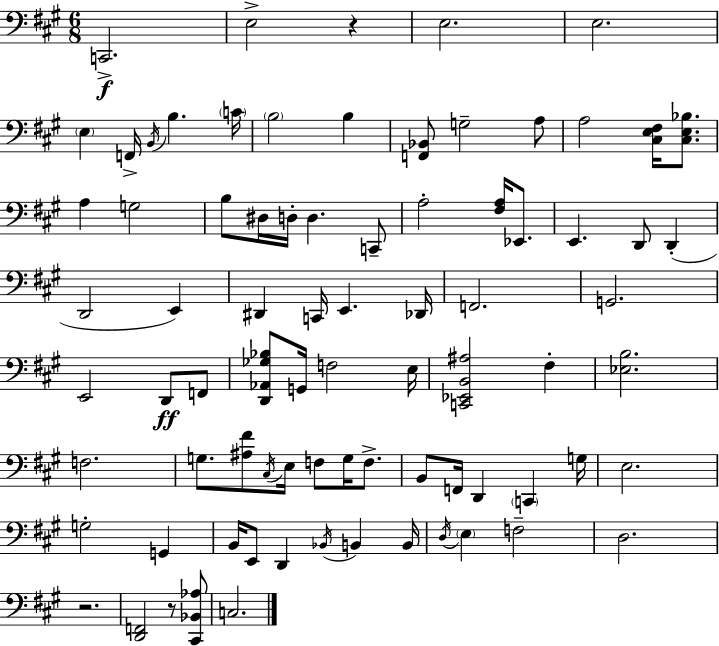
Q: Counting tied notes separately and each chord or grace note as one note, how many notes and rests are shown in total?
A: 80